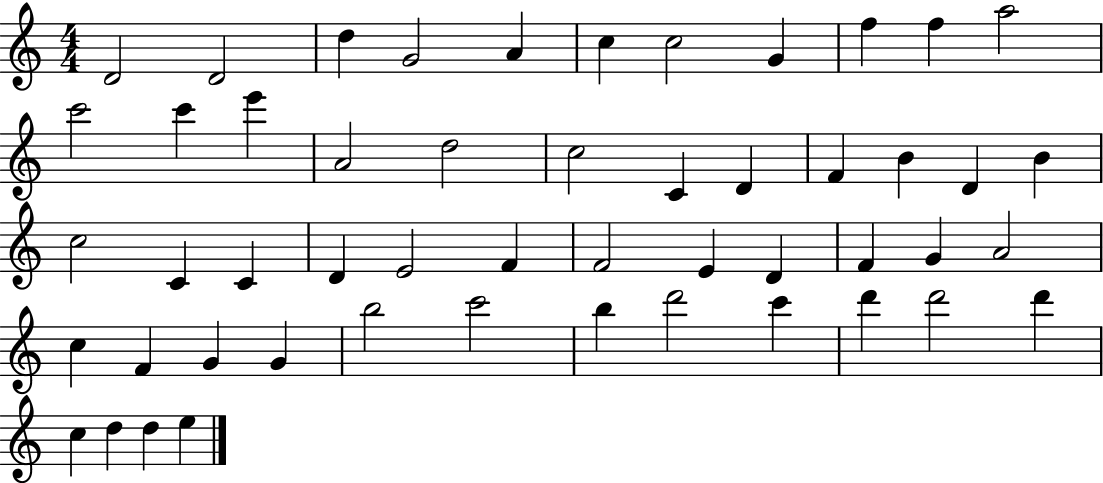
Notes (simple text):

D4/h D4/h D5/q G4/h A4/q C5/q C5/h G4/q F5/q F5/q A5/h C6/h C6/q E6/q A4/h D5/h C5/h C4/q D4/q F4/q B4/q D4/q B4/q C5/h C4/q C4/q D4/q E4/h F4/q F4/h E4/q D4/q F4/q G4/q A4/h C5/q F4/q G4/q G4/q B5/h C6/h B5/q D6/h C6/q D6/q D6/h D6/q C5/q D5/q D5/q E5/q